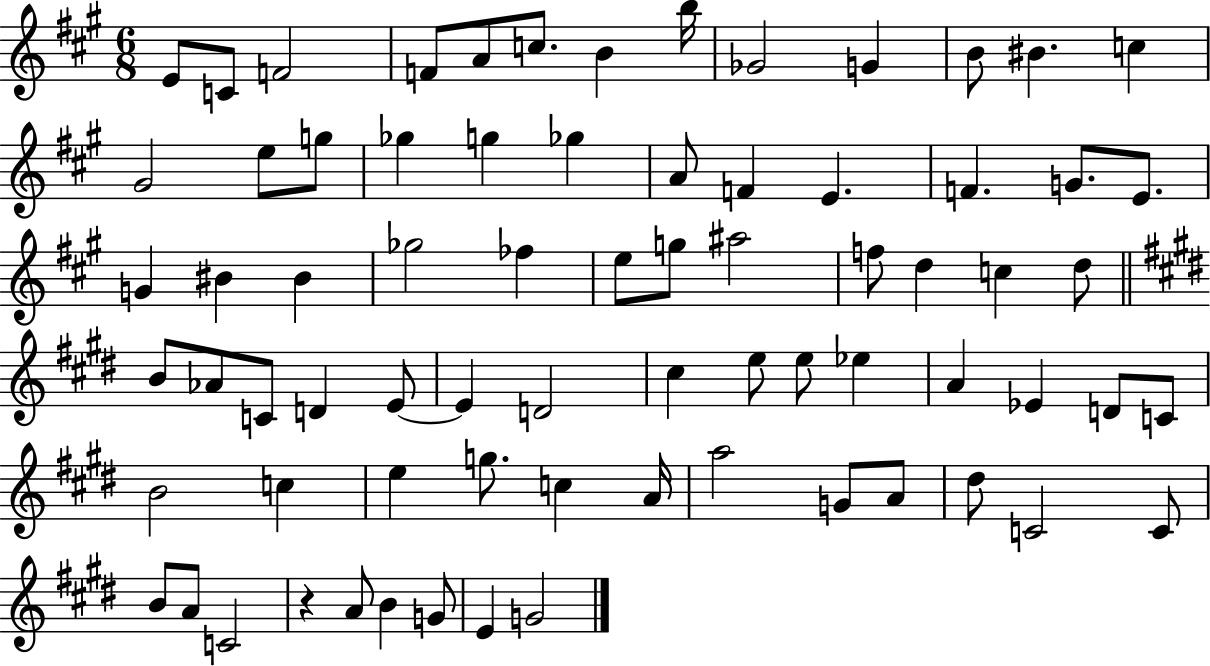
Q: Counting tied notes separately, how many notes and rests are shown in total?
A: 73